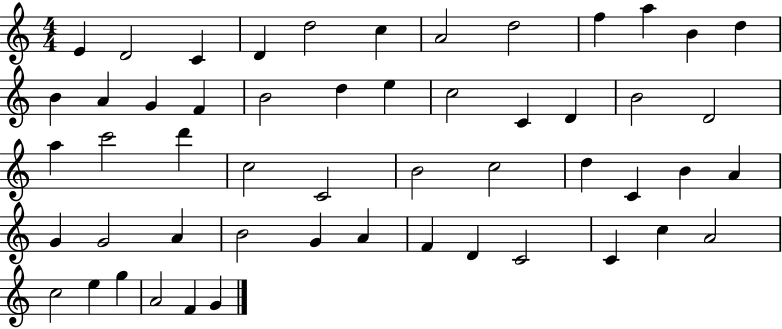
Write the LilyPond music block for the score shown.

{
  \clef treble
  \numericTimeSignature
  \time 4/4
  \key c \major
  e'4 d'2 c'4 | d'4 d''2 c''4 | a'2 d''2 | f''4 a''4 b'4 d''4 | \break b'4 a'4 g'4 f'4 | b'2 d''4 e''4 | c''2 c'4 d'4 | b'2 d'2 | \break a''4 c'''2 d'''4 | c''2 c'2 | b'2 c''2 | d''4 c'4 b'4 a'4 | \break g'4 g'2 a'4 | b'2 g'4 a'4 | f'4 d'4 c'2 | c'4 c''4 a'2 | \break c''2 e''4 g''4 | a'2 f'4 g'4 | \bar "|."
}